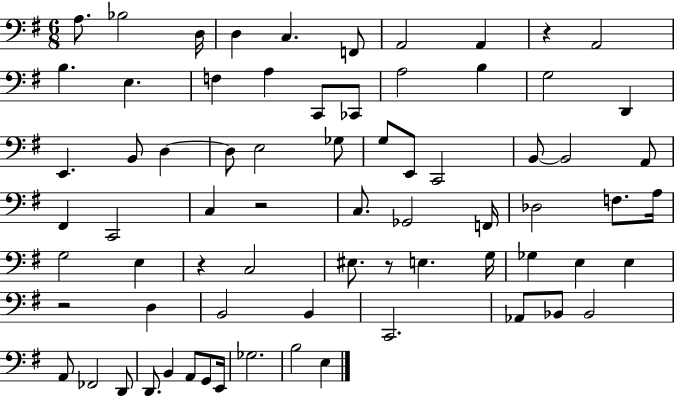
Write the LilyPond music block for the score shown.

{
  \clef bass
  \numericTimeSignature
  \time 6/8
  \key g \major
  a8. bes2 d16 | d4 c4. f,8 | a,2 a,4 | r4 a,2 | \break b4. e4. | f4 a4 c,8 ces,8 | a2 b4 | g2 d,4 | \break e,4. b,8 d4~ | d8 e2 ges8 | g8 e,8 c,2 | b,8~ b,2 a,8 | \break fis,4 c,2 | c4 r2 | c8. ges,2 f,16 | des2 f8. a16 | \break g2 e4 | r4 c2 | eis8. r8 e4. g16 | ges4 e4 e4 | \break r2 d4 | b,2 b,4 | c,2. | aes,8 bes,8 bes,2 | \break a,8 fes,2 d,8 | d,8. b,4 a,8 g,8 e,16 | ges2. | b2 e4 | \break \bar "|."
}